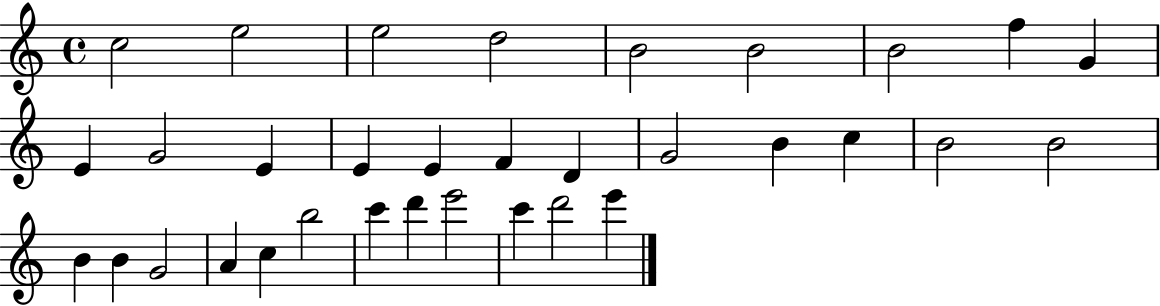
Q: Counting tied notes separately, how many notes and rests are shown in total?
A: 33